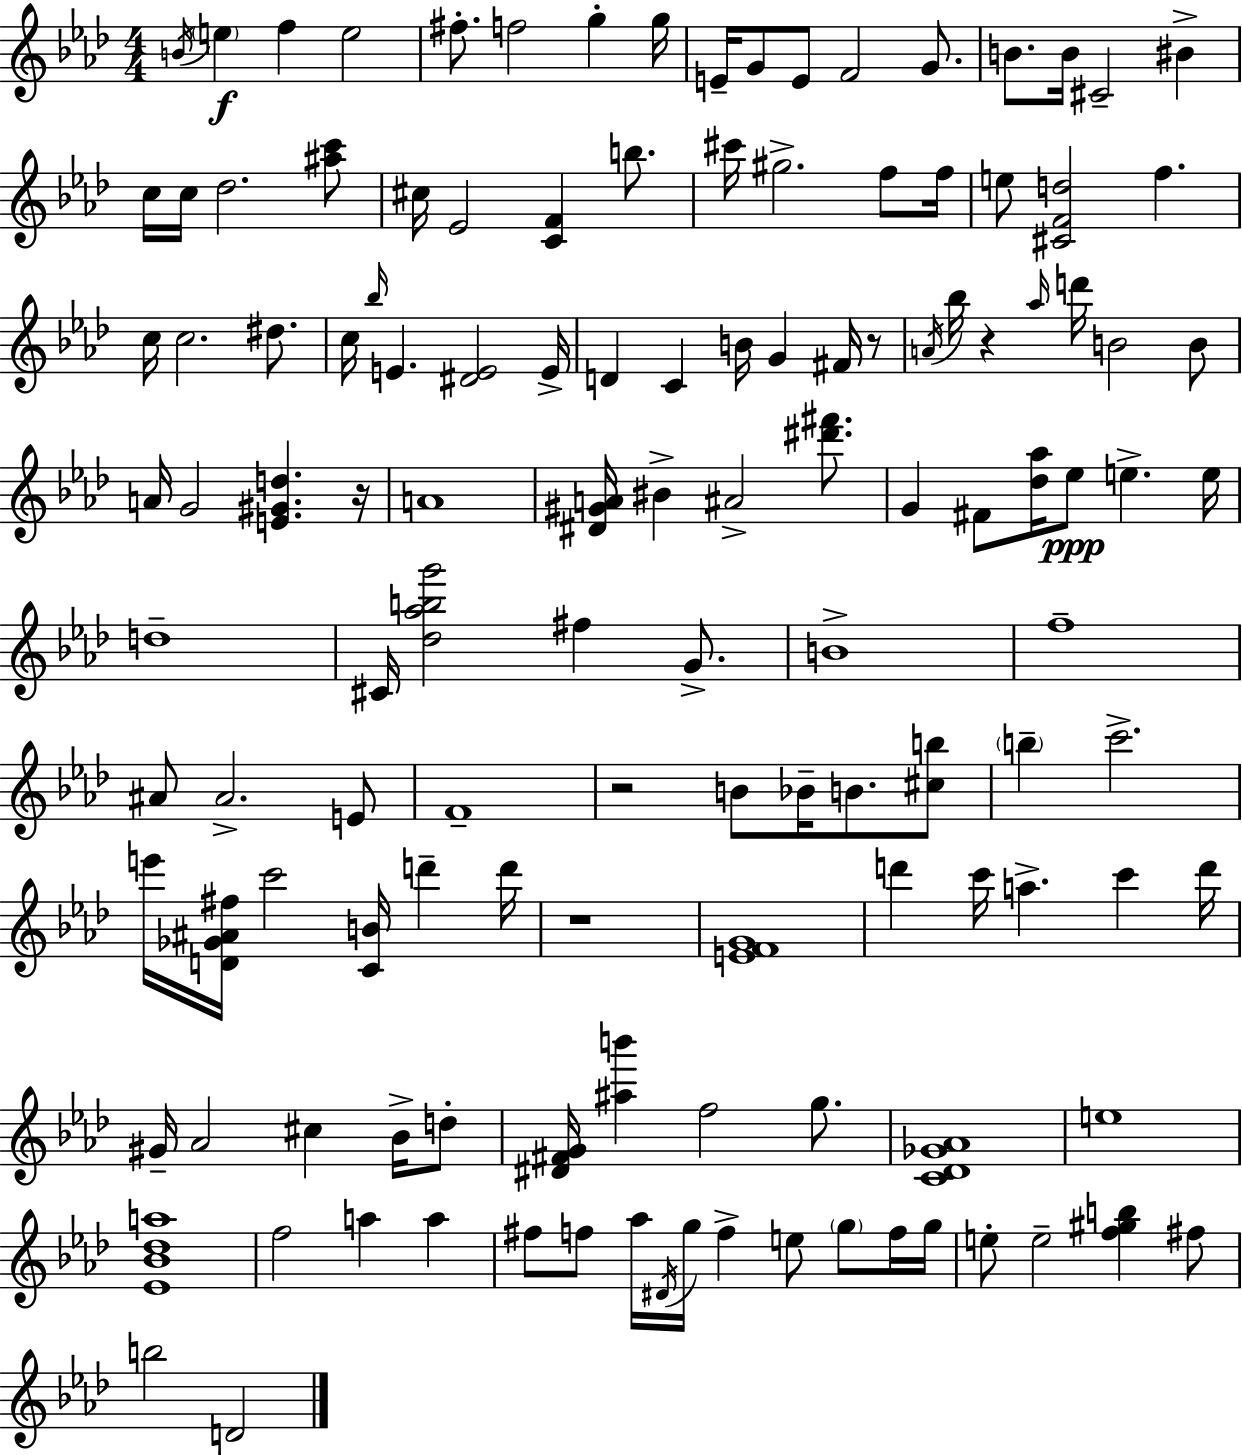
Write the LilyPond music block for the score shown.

{
  \clef treble
  \numericTimeSignature
  \time 4/4
  \key aes \major
  \acciaccatura { b'16 }\f \parenthesize e''4 f''4 e''2 | fis''8.-. f''2 g''4-. g''16 | e'16-- g'8 e'8 f'2 g'8. | b'8. b'16 cis'2-- bis'4-> | \break c''16 c''16 des''2. <ais'' c'''>8 | cis''16 ees'2 <c' f'>4 b''8. | cis'''16 gis''2.-> f''8 f''16 | e''8 <cis' f' d''>2 f''4. | \break c''16 c''2. dis''8. | c''16 \grace { bes''16 } e'4. <dis' e'>2 e'16-> | d'4 c'4 b'16 g'4 fis'16 r8 | \acciaccatura { a'16 } bes''16 r4 \grace { aes''16 } d'''16 b'2 b'8 | \break a'16 g'2 <e' gis' d''>4. r16 | a'1 | <dis' gis' a'>16 bis'4-> ais'2-> <dis''' fis'''>8. | g'4 fis'8 <des'' aes''>16 ees''8\ppp e''4.-> e''16 | \break d''1-- | cis'16 <des'' aes'' b'' g'''>2 fis''4 g'8.-> | b'1-> | f''1-- | \break ais'8 ais'2.-> e'8 | f'1-- | r2 b'8 bes'16-- b'8. <cis'' b''>8 | \parenthesize b''4-- c'''2.-> | \break e'''16 <d' ges' ais' fis''>16 c'''2 <c' b'>16 d'''4-- d'''16 | r1 | <e' f' g'>1 | d'''4 c'''16 a''4.-> c'''4 d'''16 | \break gis'16-- aes'2 cis''4 bes'16-> d''8-. | <dis' fis' g'>16 <ais'' b'''>4 f''2 g''8. | <c' des' ges' aes'>1 | e''1 | \break <ees' bes' des'' a''>1 | f''2 a''4 a''4 | fis''8 f''8 aes''16 \acciaccatura { dis'16 } g''16 f''4-> e''8 \parenthesize g''8 f''16 g''16 | e''8-. e''2-- <f'' gis'' b''>4 fis''8 | \break b''2 d'2 | \bar "|."
}